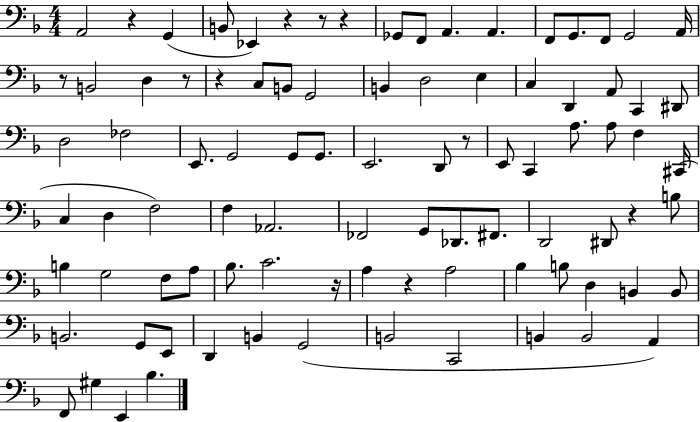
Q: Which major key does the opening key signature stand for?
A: F major